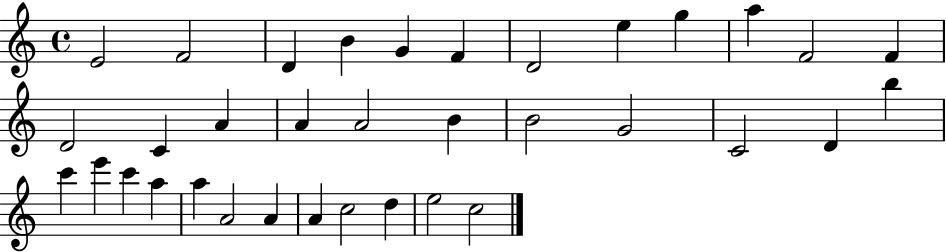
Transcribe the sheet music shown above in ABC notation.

X:1
T:
M:C
L:1/8
K:C
E4 F4 | D2 B2 G2 F2 | D4 e2 g2 | a2 F4 F2 |
D4 C2 A2 | A2 A4 B2 | B4 G4 | C4 D2 b2 |
c'2 e'2 c'2 a2 | a2 A4 A2 | A2 c4 d2 | e4 c4 |]